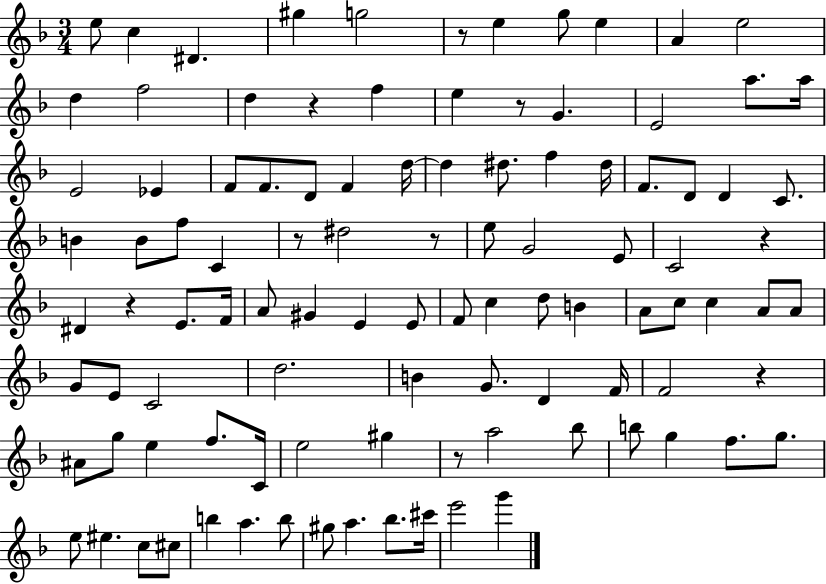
E5/e C5/q D#4/q. G#5/q G5/h R/e E5/q G5/e E5/q A4/q E5/h D5/q F5/h D5/q R/q F5/q E5/q R/e G4/q. E4/h A5/e. A5/s E4/h Eb4/q F4/e F4/e. D4/e F4/q D5/s D5/q D#5/e. F5/q D#5/s F4/e. D4/e D4/q C4/e. B4/q B4/e F5/e C4/q R/e D#5/h R/e E5/e G4/h E4/e C4/h R/q D#4/q R/q E4/e. F4/s A4/e G#4/q E4/q E4/e F4/e C5/q D5/e B4/q A4/e C5/e C5/q A4/e A4/e G4/e E4/e C4/h D5/h. B4/q G4/e. D4/q F4/s F4/h R/q A#4/e G5/e E5/q F5/e. C4/s E5/h G#5/q R/e A5/h Bb5/e B5/e G5/q F5/e. G5/e. E5/e E#5/q. C5/e C#5/e B5/q A5/q. B5/e G#5/e A5/q. Bb5/e. C#6/s E6/h G6/q